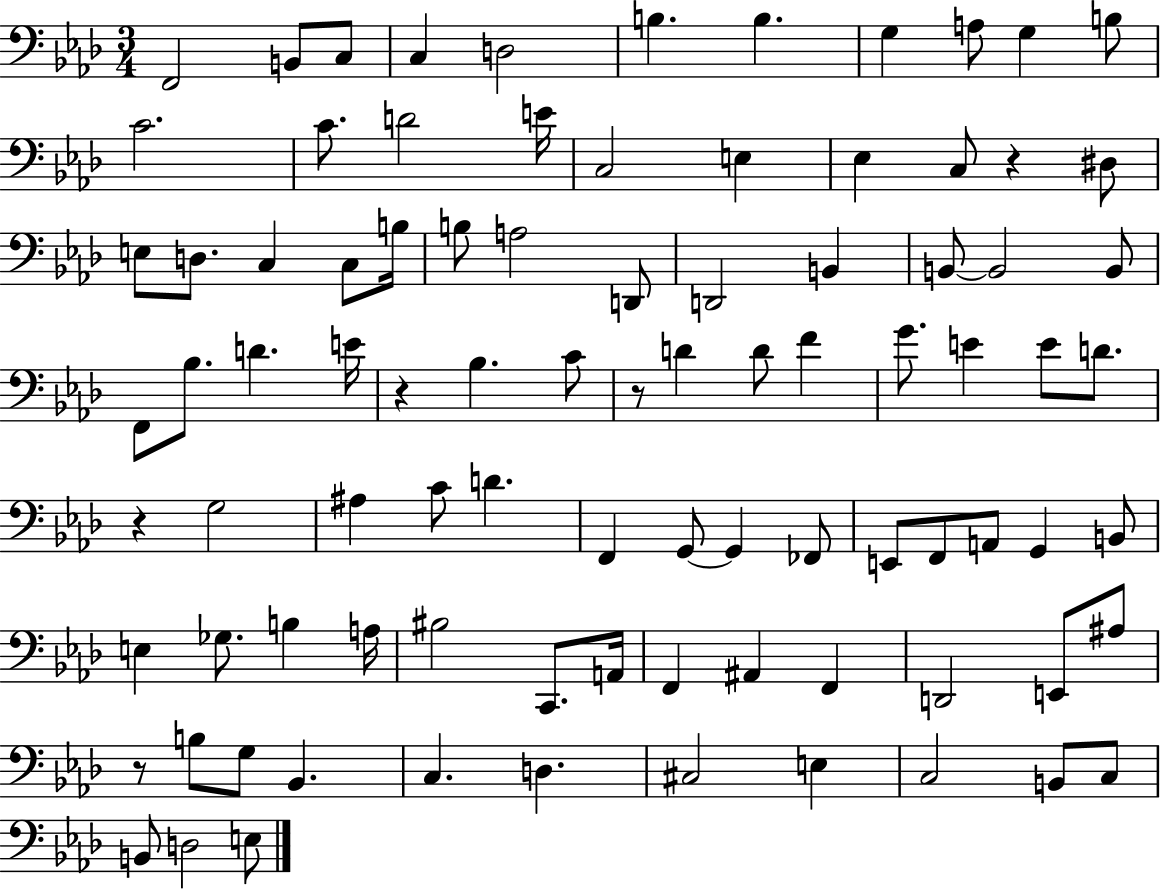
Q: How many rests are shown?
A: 5